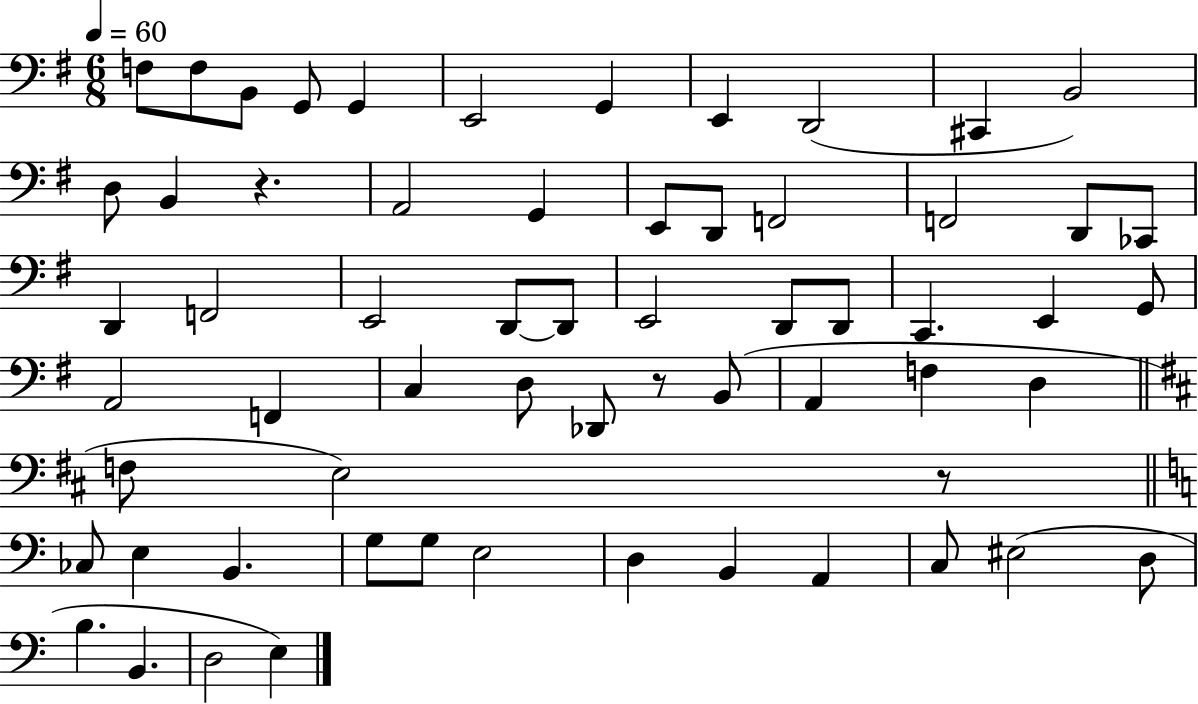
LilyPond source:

{
  \clef bass
  \numericTimeSignature
  \time 6/8
  \key g \major
  \tempo 4 = 60
  f8 f8 b,8 g,8 g,4 | e,2 g,4 | e,4 d,2( | cis,4 b,2) | \break d8 b,4 r4. | a,2 g,4 | e,8 d,8 f,2 | f,2 d,8 ces,8 | \break d,4 f,2 | e,2 d,8~ d,8 | e,2 d,8 d,8 | c,4. e,4 g,8 | \break a,2 f,4 | c4 d8 des,8 r8 b,8( | a,4 f4 d4 | \bar "||" \break \key b \minor f8 e2) r8 | \bar "||" \break \key c \major ces8 e4 b,4. | g8 g8 e2 | d4 b,4 a,4 | c8 eis2( d8 | \break b4. b,4. | d2 e4) | \bar "|."
}